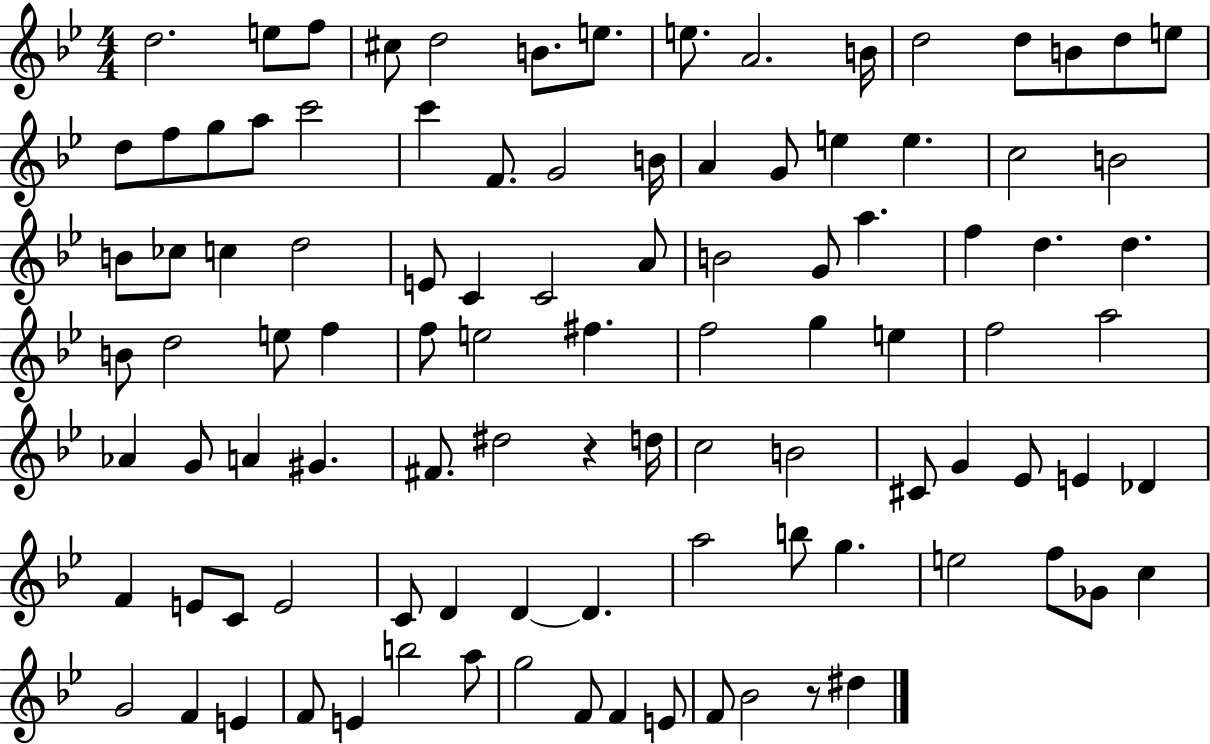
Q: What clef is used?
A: treble